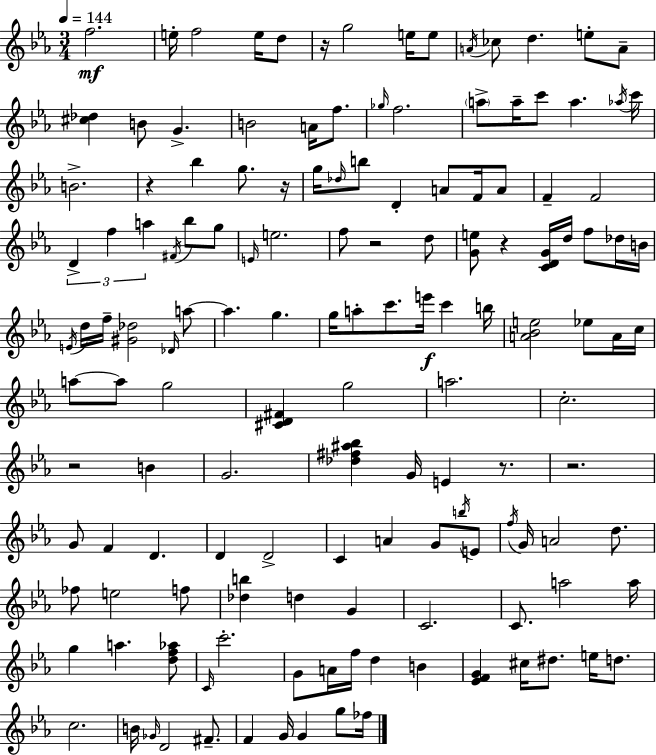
F5/h. E5/s F5/h E5/s D5/e R/s G5/h E5/s E5/e {A4/s} Cb5/e D5/q. E5/e A4/e [C#5,Db5]/q B4/e G4/q. B4/h A4/s F5/e. {Gb5/s} F5/h. A5/e A5/s C6/e A5/q. {Ab5/s} C6/s B4/h. R/q Bb5/q G5/e. R/s G5/s {Db5/s} B5/e D4/q A4/e F4/s A4/e F4/q F4/h 3(D4/q F5/q A5/q) {F#4/s} Bb5/e G5/e {E4/s} E5/h. F5/e R/h D5/e [G4,E5]/e R/q [C4,D4,G4]/s D5/s F5/e Db5/s B4/s {E4/s} D5/s F5/s [G#4,Db5]/h {Db4/s} A5/e A5/q. G5/q. G5/s A5/e C6/e. E6/s C6/q B5/s [A4,Bb4,E5]/h Eb5/e A4/s C5/s A5/e A5/e G5/h [C#4,D4,F#4]/q G5/h A5/h. C5/h. R/h B4/q G4/h. [Db5,F#5,A#5,Bb5]/q G4/s E4/q R/e. R/h. G4/e F4/q D4/q. D4/q D4/h C4/q A4/q G4/e {B5/s} E4/e {F5/s} G4/s A4/h D5/e. Fb5/e E5/h F5/e [Db5,B5]/q D5/q G4/q C4/h. C4/e. A5/h A5/s G5/q A5/q. [D5,F5,Ab5]/e {C4/s} C6/h. G4/e A4/s F5/s D5/q B4/q [Eb4,F4,G4]/q C#5/s D#5/e. E5/s D5/e. C5/h. B4/s {Gb4/s} D4/h F#4/e. F4/q G4/s G4/q G5/e Fb5/s